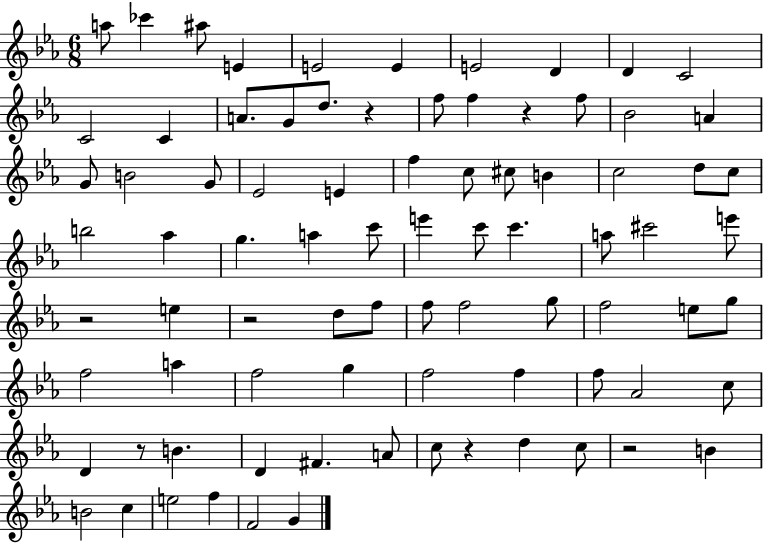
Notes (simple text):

A5/e Cb6/q A#5/e E4/q E4/h E4/q E4/h D4/q D4/q C4/h C4/h C4/q A4/e. G4/e D5/e. R/q F5/e F5/q R/q F5/e Bb4/h A4/q G4/e B4/h G4/e Eb4/h E4/q F5/q C5/e C#5/e B4/q C5/h D5/e C5/e B5/h Ab5/q G5/q. A5/q C6/e E6/q C6/e C6/q. A5/e C#6/h E6/e R/h E5/q R/h D5/e F5/e F5/e F5/h G5/e F5/h E5/e G5/e F5/h A5/q F5/h G5/q F5/h F5/q F5/e Ab4/h C5/e D4/q R/e B4/q. D4/q F#4/q. A4/e C5/e R/q D5/q C5/e R/h B4/q B4/h C5/q E5/h F5/q F4/h G4/q